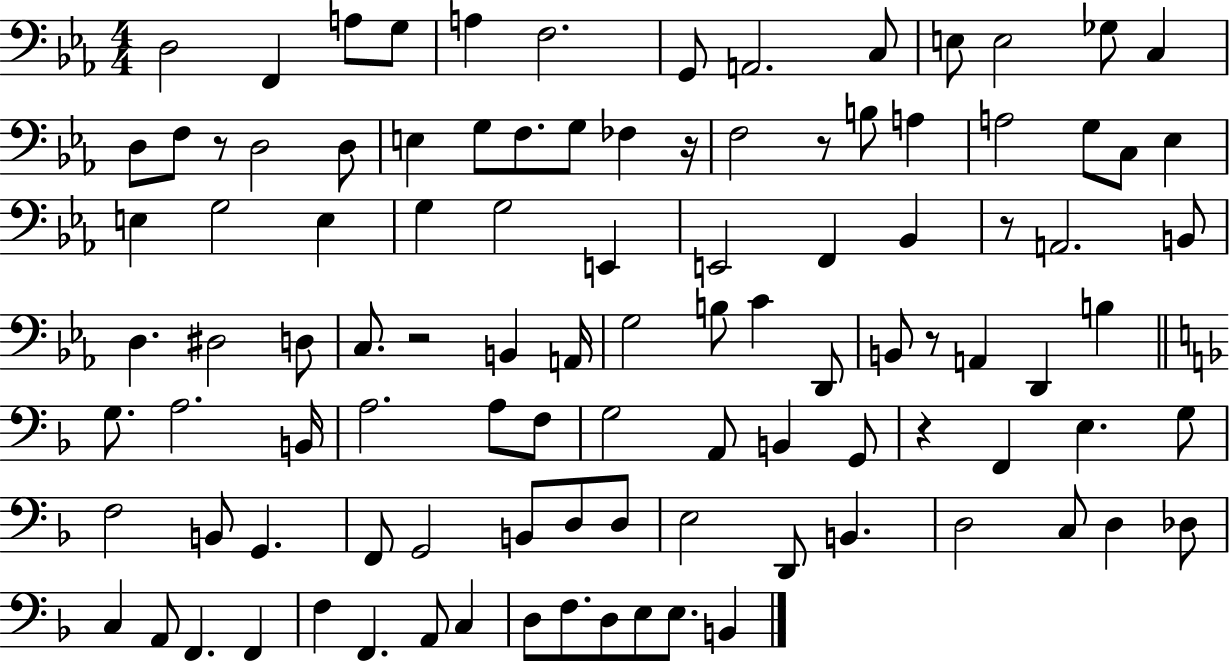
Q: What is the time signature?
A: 4/4